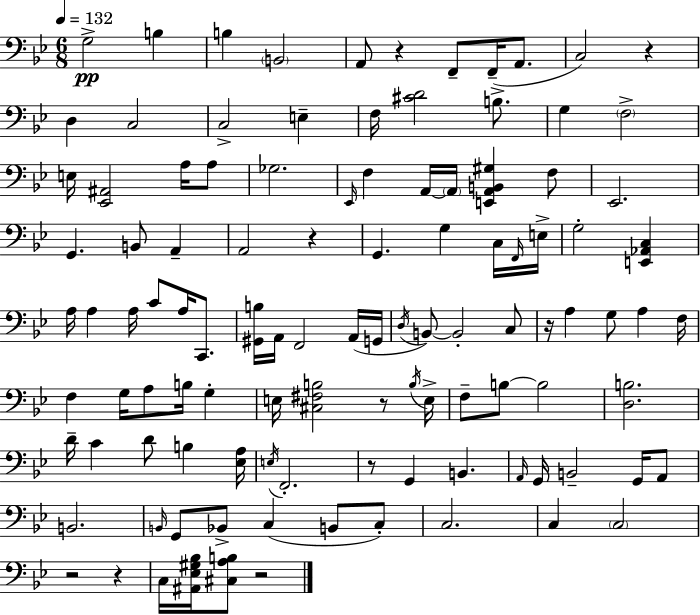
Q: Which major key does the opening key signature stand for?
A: Bb major